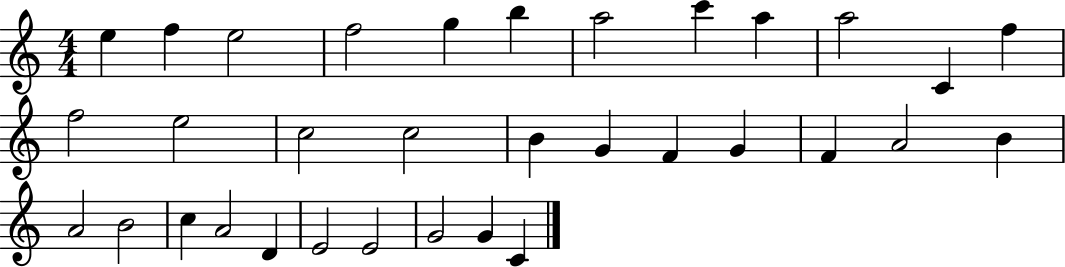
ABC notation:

X:1
T:
M:4/4
L:1/8
K:C
e2 f2 e4 | f4 g2 b2 | a4 c'2 a2 | a4 C2 f2 |
f4 e4 | c4 c4 | B2 G2 F2 G2 | F2 A4 B2 |
A4 B4 | c2 A4 D2 | E4 E4 | G4 G2 C2 |]